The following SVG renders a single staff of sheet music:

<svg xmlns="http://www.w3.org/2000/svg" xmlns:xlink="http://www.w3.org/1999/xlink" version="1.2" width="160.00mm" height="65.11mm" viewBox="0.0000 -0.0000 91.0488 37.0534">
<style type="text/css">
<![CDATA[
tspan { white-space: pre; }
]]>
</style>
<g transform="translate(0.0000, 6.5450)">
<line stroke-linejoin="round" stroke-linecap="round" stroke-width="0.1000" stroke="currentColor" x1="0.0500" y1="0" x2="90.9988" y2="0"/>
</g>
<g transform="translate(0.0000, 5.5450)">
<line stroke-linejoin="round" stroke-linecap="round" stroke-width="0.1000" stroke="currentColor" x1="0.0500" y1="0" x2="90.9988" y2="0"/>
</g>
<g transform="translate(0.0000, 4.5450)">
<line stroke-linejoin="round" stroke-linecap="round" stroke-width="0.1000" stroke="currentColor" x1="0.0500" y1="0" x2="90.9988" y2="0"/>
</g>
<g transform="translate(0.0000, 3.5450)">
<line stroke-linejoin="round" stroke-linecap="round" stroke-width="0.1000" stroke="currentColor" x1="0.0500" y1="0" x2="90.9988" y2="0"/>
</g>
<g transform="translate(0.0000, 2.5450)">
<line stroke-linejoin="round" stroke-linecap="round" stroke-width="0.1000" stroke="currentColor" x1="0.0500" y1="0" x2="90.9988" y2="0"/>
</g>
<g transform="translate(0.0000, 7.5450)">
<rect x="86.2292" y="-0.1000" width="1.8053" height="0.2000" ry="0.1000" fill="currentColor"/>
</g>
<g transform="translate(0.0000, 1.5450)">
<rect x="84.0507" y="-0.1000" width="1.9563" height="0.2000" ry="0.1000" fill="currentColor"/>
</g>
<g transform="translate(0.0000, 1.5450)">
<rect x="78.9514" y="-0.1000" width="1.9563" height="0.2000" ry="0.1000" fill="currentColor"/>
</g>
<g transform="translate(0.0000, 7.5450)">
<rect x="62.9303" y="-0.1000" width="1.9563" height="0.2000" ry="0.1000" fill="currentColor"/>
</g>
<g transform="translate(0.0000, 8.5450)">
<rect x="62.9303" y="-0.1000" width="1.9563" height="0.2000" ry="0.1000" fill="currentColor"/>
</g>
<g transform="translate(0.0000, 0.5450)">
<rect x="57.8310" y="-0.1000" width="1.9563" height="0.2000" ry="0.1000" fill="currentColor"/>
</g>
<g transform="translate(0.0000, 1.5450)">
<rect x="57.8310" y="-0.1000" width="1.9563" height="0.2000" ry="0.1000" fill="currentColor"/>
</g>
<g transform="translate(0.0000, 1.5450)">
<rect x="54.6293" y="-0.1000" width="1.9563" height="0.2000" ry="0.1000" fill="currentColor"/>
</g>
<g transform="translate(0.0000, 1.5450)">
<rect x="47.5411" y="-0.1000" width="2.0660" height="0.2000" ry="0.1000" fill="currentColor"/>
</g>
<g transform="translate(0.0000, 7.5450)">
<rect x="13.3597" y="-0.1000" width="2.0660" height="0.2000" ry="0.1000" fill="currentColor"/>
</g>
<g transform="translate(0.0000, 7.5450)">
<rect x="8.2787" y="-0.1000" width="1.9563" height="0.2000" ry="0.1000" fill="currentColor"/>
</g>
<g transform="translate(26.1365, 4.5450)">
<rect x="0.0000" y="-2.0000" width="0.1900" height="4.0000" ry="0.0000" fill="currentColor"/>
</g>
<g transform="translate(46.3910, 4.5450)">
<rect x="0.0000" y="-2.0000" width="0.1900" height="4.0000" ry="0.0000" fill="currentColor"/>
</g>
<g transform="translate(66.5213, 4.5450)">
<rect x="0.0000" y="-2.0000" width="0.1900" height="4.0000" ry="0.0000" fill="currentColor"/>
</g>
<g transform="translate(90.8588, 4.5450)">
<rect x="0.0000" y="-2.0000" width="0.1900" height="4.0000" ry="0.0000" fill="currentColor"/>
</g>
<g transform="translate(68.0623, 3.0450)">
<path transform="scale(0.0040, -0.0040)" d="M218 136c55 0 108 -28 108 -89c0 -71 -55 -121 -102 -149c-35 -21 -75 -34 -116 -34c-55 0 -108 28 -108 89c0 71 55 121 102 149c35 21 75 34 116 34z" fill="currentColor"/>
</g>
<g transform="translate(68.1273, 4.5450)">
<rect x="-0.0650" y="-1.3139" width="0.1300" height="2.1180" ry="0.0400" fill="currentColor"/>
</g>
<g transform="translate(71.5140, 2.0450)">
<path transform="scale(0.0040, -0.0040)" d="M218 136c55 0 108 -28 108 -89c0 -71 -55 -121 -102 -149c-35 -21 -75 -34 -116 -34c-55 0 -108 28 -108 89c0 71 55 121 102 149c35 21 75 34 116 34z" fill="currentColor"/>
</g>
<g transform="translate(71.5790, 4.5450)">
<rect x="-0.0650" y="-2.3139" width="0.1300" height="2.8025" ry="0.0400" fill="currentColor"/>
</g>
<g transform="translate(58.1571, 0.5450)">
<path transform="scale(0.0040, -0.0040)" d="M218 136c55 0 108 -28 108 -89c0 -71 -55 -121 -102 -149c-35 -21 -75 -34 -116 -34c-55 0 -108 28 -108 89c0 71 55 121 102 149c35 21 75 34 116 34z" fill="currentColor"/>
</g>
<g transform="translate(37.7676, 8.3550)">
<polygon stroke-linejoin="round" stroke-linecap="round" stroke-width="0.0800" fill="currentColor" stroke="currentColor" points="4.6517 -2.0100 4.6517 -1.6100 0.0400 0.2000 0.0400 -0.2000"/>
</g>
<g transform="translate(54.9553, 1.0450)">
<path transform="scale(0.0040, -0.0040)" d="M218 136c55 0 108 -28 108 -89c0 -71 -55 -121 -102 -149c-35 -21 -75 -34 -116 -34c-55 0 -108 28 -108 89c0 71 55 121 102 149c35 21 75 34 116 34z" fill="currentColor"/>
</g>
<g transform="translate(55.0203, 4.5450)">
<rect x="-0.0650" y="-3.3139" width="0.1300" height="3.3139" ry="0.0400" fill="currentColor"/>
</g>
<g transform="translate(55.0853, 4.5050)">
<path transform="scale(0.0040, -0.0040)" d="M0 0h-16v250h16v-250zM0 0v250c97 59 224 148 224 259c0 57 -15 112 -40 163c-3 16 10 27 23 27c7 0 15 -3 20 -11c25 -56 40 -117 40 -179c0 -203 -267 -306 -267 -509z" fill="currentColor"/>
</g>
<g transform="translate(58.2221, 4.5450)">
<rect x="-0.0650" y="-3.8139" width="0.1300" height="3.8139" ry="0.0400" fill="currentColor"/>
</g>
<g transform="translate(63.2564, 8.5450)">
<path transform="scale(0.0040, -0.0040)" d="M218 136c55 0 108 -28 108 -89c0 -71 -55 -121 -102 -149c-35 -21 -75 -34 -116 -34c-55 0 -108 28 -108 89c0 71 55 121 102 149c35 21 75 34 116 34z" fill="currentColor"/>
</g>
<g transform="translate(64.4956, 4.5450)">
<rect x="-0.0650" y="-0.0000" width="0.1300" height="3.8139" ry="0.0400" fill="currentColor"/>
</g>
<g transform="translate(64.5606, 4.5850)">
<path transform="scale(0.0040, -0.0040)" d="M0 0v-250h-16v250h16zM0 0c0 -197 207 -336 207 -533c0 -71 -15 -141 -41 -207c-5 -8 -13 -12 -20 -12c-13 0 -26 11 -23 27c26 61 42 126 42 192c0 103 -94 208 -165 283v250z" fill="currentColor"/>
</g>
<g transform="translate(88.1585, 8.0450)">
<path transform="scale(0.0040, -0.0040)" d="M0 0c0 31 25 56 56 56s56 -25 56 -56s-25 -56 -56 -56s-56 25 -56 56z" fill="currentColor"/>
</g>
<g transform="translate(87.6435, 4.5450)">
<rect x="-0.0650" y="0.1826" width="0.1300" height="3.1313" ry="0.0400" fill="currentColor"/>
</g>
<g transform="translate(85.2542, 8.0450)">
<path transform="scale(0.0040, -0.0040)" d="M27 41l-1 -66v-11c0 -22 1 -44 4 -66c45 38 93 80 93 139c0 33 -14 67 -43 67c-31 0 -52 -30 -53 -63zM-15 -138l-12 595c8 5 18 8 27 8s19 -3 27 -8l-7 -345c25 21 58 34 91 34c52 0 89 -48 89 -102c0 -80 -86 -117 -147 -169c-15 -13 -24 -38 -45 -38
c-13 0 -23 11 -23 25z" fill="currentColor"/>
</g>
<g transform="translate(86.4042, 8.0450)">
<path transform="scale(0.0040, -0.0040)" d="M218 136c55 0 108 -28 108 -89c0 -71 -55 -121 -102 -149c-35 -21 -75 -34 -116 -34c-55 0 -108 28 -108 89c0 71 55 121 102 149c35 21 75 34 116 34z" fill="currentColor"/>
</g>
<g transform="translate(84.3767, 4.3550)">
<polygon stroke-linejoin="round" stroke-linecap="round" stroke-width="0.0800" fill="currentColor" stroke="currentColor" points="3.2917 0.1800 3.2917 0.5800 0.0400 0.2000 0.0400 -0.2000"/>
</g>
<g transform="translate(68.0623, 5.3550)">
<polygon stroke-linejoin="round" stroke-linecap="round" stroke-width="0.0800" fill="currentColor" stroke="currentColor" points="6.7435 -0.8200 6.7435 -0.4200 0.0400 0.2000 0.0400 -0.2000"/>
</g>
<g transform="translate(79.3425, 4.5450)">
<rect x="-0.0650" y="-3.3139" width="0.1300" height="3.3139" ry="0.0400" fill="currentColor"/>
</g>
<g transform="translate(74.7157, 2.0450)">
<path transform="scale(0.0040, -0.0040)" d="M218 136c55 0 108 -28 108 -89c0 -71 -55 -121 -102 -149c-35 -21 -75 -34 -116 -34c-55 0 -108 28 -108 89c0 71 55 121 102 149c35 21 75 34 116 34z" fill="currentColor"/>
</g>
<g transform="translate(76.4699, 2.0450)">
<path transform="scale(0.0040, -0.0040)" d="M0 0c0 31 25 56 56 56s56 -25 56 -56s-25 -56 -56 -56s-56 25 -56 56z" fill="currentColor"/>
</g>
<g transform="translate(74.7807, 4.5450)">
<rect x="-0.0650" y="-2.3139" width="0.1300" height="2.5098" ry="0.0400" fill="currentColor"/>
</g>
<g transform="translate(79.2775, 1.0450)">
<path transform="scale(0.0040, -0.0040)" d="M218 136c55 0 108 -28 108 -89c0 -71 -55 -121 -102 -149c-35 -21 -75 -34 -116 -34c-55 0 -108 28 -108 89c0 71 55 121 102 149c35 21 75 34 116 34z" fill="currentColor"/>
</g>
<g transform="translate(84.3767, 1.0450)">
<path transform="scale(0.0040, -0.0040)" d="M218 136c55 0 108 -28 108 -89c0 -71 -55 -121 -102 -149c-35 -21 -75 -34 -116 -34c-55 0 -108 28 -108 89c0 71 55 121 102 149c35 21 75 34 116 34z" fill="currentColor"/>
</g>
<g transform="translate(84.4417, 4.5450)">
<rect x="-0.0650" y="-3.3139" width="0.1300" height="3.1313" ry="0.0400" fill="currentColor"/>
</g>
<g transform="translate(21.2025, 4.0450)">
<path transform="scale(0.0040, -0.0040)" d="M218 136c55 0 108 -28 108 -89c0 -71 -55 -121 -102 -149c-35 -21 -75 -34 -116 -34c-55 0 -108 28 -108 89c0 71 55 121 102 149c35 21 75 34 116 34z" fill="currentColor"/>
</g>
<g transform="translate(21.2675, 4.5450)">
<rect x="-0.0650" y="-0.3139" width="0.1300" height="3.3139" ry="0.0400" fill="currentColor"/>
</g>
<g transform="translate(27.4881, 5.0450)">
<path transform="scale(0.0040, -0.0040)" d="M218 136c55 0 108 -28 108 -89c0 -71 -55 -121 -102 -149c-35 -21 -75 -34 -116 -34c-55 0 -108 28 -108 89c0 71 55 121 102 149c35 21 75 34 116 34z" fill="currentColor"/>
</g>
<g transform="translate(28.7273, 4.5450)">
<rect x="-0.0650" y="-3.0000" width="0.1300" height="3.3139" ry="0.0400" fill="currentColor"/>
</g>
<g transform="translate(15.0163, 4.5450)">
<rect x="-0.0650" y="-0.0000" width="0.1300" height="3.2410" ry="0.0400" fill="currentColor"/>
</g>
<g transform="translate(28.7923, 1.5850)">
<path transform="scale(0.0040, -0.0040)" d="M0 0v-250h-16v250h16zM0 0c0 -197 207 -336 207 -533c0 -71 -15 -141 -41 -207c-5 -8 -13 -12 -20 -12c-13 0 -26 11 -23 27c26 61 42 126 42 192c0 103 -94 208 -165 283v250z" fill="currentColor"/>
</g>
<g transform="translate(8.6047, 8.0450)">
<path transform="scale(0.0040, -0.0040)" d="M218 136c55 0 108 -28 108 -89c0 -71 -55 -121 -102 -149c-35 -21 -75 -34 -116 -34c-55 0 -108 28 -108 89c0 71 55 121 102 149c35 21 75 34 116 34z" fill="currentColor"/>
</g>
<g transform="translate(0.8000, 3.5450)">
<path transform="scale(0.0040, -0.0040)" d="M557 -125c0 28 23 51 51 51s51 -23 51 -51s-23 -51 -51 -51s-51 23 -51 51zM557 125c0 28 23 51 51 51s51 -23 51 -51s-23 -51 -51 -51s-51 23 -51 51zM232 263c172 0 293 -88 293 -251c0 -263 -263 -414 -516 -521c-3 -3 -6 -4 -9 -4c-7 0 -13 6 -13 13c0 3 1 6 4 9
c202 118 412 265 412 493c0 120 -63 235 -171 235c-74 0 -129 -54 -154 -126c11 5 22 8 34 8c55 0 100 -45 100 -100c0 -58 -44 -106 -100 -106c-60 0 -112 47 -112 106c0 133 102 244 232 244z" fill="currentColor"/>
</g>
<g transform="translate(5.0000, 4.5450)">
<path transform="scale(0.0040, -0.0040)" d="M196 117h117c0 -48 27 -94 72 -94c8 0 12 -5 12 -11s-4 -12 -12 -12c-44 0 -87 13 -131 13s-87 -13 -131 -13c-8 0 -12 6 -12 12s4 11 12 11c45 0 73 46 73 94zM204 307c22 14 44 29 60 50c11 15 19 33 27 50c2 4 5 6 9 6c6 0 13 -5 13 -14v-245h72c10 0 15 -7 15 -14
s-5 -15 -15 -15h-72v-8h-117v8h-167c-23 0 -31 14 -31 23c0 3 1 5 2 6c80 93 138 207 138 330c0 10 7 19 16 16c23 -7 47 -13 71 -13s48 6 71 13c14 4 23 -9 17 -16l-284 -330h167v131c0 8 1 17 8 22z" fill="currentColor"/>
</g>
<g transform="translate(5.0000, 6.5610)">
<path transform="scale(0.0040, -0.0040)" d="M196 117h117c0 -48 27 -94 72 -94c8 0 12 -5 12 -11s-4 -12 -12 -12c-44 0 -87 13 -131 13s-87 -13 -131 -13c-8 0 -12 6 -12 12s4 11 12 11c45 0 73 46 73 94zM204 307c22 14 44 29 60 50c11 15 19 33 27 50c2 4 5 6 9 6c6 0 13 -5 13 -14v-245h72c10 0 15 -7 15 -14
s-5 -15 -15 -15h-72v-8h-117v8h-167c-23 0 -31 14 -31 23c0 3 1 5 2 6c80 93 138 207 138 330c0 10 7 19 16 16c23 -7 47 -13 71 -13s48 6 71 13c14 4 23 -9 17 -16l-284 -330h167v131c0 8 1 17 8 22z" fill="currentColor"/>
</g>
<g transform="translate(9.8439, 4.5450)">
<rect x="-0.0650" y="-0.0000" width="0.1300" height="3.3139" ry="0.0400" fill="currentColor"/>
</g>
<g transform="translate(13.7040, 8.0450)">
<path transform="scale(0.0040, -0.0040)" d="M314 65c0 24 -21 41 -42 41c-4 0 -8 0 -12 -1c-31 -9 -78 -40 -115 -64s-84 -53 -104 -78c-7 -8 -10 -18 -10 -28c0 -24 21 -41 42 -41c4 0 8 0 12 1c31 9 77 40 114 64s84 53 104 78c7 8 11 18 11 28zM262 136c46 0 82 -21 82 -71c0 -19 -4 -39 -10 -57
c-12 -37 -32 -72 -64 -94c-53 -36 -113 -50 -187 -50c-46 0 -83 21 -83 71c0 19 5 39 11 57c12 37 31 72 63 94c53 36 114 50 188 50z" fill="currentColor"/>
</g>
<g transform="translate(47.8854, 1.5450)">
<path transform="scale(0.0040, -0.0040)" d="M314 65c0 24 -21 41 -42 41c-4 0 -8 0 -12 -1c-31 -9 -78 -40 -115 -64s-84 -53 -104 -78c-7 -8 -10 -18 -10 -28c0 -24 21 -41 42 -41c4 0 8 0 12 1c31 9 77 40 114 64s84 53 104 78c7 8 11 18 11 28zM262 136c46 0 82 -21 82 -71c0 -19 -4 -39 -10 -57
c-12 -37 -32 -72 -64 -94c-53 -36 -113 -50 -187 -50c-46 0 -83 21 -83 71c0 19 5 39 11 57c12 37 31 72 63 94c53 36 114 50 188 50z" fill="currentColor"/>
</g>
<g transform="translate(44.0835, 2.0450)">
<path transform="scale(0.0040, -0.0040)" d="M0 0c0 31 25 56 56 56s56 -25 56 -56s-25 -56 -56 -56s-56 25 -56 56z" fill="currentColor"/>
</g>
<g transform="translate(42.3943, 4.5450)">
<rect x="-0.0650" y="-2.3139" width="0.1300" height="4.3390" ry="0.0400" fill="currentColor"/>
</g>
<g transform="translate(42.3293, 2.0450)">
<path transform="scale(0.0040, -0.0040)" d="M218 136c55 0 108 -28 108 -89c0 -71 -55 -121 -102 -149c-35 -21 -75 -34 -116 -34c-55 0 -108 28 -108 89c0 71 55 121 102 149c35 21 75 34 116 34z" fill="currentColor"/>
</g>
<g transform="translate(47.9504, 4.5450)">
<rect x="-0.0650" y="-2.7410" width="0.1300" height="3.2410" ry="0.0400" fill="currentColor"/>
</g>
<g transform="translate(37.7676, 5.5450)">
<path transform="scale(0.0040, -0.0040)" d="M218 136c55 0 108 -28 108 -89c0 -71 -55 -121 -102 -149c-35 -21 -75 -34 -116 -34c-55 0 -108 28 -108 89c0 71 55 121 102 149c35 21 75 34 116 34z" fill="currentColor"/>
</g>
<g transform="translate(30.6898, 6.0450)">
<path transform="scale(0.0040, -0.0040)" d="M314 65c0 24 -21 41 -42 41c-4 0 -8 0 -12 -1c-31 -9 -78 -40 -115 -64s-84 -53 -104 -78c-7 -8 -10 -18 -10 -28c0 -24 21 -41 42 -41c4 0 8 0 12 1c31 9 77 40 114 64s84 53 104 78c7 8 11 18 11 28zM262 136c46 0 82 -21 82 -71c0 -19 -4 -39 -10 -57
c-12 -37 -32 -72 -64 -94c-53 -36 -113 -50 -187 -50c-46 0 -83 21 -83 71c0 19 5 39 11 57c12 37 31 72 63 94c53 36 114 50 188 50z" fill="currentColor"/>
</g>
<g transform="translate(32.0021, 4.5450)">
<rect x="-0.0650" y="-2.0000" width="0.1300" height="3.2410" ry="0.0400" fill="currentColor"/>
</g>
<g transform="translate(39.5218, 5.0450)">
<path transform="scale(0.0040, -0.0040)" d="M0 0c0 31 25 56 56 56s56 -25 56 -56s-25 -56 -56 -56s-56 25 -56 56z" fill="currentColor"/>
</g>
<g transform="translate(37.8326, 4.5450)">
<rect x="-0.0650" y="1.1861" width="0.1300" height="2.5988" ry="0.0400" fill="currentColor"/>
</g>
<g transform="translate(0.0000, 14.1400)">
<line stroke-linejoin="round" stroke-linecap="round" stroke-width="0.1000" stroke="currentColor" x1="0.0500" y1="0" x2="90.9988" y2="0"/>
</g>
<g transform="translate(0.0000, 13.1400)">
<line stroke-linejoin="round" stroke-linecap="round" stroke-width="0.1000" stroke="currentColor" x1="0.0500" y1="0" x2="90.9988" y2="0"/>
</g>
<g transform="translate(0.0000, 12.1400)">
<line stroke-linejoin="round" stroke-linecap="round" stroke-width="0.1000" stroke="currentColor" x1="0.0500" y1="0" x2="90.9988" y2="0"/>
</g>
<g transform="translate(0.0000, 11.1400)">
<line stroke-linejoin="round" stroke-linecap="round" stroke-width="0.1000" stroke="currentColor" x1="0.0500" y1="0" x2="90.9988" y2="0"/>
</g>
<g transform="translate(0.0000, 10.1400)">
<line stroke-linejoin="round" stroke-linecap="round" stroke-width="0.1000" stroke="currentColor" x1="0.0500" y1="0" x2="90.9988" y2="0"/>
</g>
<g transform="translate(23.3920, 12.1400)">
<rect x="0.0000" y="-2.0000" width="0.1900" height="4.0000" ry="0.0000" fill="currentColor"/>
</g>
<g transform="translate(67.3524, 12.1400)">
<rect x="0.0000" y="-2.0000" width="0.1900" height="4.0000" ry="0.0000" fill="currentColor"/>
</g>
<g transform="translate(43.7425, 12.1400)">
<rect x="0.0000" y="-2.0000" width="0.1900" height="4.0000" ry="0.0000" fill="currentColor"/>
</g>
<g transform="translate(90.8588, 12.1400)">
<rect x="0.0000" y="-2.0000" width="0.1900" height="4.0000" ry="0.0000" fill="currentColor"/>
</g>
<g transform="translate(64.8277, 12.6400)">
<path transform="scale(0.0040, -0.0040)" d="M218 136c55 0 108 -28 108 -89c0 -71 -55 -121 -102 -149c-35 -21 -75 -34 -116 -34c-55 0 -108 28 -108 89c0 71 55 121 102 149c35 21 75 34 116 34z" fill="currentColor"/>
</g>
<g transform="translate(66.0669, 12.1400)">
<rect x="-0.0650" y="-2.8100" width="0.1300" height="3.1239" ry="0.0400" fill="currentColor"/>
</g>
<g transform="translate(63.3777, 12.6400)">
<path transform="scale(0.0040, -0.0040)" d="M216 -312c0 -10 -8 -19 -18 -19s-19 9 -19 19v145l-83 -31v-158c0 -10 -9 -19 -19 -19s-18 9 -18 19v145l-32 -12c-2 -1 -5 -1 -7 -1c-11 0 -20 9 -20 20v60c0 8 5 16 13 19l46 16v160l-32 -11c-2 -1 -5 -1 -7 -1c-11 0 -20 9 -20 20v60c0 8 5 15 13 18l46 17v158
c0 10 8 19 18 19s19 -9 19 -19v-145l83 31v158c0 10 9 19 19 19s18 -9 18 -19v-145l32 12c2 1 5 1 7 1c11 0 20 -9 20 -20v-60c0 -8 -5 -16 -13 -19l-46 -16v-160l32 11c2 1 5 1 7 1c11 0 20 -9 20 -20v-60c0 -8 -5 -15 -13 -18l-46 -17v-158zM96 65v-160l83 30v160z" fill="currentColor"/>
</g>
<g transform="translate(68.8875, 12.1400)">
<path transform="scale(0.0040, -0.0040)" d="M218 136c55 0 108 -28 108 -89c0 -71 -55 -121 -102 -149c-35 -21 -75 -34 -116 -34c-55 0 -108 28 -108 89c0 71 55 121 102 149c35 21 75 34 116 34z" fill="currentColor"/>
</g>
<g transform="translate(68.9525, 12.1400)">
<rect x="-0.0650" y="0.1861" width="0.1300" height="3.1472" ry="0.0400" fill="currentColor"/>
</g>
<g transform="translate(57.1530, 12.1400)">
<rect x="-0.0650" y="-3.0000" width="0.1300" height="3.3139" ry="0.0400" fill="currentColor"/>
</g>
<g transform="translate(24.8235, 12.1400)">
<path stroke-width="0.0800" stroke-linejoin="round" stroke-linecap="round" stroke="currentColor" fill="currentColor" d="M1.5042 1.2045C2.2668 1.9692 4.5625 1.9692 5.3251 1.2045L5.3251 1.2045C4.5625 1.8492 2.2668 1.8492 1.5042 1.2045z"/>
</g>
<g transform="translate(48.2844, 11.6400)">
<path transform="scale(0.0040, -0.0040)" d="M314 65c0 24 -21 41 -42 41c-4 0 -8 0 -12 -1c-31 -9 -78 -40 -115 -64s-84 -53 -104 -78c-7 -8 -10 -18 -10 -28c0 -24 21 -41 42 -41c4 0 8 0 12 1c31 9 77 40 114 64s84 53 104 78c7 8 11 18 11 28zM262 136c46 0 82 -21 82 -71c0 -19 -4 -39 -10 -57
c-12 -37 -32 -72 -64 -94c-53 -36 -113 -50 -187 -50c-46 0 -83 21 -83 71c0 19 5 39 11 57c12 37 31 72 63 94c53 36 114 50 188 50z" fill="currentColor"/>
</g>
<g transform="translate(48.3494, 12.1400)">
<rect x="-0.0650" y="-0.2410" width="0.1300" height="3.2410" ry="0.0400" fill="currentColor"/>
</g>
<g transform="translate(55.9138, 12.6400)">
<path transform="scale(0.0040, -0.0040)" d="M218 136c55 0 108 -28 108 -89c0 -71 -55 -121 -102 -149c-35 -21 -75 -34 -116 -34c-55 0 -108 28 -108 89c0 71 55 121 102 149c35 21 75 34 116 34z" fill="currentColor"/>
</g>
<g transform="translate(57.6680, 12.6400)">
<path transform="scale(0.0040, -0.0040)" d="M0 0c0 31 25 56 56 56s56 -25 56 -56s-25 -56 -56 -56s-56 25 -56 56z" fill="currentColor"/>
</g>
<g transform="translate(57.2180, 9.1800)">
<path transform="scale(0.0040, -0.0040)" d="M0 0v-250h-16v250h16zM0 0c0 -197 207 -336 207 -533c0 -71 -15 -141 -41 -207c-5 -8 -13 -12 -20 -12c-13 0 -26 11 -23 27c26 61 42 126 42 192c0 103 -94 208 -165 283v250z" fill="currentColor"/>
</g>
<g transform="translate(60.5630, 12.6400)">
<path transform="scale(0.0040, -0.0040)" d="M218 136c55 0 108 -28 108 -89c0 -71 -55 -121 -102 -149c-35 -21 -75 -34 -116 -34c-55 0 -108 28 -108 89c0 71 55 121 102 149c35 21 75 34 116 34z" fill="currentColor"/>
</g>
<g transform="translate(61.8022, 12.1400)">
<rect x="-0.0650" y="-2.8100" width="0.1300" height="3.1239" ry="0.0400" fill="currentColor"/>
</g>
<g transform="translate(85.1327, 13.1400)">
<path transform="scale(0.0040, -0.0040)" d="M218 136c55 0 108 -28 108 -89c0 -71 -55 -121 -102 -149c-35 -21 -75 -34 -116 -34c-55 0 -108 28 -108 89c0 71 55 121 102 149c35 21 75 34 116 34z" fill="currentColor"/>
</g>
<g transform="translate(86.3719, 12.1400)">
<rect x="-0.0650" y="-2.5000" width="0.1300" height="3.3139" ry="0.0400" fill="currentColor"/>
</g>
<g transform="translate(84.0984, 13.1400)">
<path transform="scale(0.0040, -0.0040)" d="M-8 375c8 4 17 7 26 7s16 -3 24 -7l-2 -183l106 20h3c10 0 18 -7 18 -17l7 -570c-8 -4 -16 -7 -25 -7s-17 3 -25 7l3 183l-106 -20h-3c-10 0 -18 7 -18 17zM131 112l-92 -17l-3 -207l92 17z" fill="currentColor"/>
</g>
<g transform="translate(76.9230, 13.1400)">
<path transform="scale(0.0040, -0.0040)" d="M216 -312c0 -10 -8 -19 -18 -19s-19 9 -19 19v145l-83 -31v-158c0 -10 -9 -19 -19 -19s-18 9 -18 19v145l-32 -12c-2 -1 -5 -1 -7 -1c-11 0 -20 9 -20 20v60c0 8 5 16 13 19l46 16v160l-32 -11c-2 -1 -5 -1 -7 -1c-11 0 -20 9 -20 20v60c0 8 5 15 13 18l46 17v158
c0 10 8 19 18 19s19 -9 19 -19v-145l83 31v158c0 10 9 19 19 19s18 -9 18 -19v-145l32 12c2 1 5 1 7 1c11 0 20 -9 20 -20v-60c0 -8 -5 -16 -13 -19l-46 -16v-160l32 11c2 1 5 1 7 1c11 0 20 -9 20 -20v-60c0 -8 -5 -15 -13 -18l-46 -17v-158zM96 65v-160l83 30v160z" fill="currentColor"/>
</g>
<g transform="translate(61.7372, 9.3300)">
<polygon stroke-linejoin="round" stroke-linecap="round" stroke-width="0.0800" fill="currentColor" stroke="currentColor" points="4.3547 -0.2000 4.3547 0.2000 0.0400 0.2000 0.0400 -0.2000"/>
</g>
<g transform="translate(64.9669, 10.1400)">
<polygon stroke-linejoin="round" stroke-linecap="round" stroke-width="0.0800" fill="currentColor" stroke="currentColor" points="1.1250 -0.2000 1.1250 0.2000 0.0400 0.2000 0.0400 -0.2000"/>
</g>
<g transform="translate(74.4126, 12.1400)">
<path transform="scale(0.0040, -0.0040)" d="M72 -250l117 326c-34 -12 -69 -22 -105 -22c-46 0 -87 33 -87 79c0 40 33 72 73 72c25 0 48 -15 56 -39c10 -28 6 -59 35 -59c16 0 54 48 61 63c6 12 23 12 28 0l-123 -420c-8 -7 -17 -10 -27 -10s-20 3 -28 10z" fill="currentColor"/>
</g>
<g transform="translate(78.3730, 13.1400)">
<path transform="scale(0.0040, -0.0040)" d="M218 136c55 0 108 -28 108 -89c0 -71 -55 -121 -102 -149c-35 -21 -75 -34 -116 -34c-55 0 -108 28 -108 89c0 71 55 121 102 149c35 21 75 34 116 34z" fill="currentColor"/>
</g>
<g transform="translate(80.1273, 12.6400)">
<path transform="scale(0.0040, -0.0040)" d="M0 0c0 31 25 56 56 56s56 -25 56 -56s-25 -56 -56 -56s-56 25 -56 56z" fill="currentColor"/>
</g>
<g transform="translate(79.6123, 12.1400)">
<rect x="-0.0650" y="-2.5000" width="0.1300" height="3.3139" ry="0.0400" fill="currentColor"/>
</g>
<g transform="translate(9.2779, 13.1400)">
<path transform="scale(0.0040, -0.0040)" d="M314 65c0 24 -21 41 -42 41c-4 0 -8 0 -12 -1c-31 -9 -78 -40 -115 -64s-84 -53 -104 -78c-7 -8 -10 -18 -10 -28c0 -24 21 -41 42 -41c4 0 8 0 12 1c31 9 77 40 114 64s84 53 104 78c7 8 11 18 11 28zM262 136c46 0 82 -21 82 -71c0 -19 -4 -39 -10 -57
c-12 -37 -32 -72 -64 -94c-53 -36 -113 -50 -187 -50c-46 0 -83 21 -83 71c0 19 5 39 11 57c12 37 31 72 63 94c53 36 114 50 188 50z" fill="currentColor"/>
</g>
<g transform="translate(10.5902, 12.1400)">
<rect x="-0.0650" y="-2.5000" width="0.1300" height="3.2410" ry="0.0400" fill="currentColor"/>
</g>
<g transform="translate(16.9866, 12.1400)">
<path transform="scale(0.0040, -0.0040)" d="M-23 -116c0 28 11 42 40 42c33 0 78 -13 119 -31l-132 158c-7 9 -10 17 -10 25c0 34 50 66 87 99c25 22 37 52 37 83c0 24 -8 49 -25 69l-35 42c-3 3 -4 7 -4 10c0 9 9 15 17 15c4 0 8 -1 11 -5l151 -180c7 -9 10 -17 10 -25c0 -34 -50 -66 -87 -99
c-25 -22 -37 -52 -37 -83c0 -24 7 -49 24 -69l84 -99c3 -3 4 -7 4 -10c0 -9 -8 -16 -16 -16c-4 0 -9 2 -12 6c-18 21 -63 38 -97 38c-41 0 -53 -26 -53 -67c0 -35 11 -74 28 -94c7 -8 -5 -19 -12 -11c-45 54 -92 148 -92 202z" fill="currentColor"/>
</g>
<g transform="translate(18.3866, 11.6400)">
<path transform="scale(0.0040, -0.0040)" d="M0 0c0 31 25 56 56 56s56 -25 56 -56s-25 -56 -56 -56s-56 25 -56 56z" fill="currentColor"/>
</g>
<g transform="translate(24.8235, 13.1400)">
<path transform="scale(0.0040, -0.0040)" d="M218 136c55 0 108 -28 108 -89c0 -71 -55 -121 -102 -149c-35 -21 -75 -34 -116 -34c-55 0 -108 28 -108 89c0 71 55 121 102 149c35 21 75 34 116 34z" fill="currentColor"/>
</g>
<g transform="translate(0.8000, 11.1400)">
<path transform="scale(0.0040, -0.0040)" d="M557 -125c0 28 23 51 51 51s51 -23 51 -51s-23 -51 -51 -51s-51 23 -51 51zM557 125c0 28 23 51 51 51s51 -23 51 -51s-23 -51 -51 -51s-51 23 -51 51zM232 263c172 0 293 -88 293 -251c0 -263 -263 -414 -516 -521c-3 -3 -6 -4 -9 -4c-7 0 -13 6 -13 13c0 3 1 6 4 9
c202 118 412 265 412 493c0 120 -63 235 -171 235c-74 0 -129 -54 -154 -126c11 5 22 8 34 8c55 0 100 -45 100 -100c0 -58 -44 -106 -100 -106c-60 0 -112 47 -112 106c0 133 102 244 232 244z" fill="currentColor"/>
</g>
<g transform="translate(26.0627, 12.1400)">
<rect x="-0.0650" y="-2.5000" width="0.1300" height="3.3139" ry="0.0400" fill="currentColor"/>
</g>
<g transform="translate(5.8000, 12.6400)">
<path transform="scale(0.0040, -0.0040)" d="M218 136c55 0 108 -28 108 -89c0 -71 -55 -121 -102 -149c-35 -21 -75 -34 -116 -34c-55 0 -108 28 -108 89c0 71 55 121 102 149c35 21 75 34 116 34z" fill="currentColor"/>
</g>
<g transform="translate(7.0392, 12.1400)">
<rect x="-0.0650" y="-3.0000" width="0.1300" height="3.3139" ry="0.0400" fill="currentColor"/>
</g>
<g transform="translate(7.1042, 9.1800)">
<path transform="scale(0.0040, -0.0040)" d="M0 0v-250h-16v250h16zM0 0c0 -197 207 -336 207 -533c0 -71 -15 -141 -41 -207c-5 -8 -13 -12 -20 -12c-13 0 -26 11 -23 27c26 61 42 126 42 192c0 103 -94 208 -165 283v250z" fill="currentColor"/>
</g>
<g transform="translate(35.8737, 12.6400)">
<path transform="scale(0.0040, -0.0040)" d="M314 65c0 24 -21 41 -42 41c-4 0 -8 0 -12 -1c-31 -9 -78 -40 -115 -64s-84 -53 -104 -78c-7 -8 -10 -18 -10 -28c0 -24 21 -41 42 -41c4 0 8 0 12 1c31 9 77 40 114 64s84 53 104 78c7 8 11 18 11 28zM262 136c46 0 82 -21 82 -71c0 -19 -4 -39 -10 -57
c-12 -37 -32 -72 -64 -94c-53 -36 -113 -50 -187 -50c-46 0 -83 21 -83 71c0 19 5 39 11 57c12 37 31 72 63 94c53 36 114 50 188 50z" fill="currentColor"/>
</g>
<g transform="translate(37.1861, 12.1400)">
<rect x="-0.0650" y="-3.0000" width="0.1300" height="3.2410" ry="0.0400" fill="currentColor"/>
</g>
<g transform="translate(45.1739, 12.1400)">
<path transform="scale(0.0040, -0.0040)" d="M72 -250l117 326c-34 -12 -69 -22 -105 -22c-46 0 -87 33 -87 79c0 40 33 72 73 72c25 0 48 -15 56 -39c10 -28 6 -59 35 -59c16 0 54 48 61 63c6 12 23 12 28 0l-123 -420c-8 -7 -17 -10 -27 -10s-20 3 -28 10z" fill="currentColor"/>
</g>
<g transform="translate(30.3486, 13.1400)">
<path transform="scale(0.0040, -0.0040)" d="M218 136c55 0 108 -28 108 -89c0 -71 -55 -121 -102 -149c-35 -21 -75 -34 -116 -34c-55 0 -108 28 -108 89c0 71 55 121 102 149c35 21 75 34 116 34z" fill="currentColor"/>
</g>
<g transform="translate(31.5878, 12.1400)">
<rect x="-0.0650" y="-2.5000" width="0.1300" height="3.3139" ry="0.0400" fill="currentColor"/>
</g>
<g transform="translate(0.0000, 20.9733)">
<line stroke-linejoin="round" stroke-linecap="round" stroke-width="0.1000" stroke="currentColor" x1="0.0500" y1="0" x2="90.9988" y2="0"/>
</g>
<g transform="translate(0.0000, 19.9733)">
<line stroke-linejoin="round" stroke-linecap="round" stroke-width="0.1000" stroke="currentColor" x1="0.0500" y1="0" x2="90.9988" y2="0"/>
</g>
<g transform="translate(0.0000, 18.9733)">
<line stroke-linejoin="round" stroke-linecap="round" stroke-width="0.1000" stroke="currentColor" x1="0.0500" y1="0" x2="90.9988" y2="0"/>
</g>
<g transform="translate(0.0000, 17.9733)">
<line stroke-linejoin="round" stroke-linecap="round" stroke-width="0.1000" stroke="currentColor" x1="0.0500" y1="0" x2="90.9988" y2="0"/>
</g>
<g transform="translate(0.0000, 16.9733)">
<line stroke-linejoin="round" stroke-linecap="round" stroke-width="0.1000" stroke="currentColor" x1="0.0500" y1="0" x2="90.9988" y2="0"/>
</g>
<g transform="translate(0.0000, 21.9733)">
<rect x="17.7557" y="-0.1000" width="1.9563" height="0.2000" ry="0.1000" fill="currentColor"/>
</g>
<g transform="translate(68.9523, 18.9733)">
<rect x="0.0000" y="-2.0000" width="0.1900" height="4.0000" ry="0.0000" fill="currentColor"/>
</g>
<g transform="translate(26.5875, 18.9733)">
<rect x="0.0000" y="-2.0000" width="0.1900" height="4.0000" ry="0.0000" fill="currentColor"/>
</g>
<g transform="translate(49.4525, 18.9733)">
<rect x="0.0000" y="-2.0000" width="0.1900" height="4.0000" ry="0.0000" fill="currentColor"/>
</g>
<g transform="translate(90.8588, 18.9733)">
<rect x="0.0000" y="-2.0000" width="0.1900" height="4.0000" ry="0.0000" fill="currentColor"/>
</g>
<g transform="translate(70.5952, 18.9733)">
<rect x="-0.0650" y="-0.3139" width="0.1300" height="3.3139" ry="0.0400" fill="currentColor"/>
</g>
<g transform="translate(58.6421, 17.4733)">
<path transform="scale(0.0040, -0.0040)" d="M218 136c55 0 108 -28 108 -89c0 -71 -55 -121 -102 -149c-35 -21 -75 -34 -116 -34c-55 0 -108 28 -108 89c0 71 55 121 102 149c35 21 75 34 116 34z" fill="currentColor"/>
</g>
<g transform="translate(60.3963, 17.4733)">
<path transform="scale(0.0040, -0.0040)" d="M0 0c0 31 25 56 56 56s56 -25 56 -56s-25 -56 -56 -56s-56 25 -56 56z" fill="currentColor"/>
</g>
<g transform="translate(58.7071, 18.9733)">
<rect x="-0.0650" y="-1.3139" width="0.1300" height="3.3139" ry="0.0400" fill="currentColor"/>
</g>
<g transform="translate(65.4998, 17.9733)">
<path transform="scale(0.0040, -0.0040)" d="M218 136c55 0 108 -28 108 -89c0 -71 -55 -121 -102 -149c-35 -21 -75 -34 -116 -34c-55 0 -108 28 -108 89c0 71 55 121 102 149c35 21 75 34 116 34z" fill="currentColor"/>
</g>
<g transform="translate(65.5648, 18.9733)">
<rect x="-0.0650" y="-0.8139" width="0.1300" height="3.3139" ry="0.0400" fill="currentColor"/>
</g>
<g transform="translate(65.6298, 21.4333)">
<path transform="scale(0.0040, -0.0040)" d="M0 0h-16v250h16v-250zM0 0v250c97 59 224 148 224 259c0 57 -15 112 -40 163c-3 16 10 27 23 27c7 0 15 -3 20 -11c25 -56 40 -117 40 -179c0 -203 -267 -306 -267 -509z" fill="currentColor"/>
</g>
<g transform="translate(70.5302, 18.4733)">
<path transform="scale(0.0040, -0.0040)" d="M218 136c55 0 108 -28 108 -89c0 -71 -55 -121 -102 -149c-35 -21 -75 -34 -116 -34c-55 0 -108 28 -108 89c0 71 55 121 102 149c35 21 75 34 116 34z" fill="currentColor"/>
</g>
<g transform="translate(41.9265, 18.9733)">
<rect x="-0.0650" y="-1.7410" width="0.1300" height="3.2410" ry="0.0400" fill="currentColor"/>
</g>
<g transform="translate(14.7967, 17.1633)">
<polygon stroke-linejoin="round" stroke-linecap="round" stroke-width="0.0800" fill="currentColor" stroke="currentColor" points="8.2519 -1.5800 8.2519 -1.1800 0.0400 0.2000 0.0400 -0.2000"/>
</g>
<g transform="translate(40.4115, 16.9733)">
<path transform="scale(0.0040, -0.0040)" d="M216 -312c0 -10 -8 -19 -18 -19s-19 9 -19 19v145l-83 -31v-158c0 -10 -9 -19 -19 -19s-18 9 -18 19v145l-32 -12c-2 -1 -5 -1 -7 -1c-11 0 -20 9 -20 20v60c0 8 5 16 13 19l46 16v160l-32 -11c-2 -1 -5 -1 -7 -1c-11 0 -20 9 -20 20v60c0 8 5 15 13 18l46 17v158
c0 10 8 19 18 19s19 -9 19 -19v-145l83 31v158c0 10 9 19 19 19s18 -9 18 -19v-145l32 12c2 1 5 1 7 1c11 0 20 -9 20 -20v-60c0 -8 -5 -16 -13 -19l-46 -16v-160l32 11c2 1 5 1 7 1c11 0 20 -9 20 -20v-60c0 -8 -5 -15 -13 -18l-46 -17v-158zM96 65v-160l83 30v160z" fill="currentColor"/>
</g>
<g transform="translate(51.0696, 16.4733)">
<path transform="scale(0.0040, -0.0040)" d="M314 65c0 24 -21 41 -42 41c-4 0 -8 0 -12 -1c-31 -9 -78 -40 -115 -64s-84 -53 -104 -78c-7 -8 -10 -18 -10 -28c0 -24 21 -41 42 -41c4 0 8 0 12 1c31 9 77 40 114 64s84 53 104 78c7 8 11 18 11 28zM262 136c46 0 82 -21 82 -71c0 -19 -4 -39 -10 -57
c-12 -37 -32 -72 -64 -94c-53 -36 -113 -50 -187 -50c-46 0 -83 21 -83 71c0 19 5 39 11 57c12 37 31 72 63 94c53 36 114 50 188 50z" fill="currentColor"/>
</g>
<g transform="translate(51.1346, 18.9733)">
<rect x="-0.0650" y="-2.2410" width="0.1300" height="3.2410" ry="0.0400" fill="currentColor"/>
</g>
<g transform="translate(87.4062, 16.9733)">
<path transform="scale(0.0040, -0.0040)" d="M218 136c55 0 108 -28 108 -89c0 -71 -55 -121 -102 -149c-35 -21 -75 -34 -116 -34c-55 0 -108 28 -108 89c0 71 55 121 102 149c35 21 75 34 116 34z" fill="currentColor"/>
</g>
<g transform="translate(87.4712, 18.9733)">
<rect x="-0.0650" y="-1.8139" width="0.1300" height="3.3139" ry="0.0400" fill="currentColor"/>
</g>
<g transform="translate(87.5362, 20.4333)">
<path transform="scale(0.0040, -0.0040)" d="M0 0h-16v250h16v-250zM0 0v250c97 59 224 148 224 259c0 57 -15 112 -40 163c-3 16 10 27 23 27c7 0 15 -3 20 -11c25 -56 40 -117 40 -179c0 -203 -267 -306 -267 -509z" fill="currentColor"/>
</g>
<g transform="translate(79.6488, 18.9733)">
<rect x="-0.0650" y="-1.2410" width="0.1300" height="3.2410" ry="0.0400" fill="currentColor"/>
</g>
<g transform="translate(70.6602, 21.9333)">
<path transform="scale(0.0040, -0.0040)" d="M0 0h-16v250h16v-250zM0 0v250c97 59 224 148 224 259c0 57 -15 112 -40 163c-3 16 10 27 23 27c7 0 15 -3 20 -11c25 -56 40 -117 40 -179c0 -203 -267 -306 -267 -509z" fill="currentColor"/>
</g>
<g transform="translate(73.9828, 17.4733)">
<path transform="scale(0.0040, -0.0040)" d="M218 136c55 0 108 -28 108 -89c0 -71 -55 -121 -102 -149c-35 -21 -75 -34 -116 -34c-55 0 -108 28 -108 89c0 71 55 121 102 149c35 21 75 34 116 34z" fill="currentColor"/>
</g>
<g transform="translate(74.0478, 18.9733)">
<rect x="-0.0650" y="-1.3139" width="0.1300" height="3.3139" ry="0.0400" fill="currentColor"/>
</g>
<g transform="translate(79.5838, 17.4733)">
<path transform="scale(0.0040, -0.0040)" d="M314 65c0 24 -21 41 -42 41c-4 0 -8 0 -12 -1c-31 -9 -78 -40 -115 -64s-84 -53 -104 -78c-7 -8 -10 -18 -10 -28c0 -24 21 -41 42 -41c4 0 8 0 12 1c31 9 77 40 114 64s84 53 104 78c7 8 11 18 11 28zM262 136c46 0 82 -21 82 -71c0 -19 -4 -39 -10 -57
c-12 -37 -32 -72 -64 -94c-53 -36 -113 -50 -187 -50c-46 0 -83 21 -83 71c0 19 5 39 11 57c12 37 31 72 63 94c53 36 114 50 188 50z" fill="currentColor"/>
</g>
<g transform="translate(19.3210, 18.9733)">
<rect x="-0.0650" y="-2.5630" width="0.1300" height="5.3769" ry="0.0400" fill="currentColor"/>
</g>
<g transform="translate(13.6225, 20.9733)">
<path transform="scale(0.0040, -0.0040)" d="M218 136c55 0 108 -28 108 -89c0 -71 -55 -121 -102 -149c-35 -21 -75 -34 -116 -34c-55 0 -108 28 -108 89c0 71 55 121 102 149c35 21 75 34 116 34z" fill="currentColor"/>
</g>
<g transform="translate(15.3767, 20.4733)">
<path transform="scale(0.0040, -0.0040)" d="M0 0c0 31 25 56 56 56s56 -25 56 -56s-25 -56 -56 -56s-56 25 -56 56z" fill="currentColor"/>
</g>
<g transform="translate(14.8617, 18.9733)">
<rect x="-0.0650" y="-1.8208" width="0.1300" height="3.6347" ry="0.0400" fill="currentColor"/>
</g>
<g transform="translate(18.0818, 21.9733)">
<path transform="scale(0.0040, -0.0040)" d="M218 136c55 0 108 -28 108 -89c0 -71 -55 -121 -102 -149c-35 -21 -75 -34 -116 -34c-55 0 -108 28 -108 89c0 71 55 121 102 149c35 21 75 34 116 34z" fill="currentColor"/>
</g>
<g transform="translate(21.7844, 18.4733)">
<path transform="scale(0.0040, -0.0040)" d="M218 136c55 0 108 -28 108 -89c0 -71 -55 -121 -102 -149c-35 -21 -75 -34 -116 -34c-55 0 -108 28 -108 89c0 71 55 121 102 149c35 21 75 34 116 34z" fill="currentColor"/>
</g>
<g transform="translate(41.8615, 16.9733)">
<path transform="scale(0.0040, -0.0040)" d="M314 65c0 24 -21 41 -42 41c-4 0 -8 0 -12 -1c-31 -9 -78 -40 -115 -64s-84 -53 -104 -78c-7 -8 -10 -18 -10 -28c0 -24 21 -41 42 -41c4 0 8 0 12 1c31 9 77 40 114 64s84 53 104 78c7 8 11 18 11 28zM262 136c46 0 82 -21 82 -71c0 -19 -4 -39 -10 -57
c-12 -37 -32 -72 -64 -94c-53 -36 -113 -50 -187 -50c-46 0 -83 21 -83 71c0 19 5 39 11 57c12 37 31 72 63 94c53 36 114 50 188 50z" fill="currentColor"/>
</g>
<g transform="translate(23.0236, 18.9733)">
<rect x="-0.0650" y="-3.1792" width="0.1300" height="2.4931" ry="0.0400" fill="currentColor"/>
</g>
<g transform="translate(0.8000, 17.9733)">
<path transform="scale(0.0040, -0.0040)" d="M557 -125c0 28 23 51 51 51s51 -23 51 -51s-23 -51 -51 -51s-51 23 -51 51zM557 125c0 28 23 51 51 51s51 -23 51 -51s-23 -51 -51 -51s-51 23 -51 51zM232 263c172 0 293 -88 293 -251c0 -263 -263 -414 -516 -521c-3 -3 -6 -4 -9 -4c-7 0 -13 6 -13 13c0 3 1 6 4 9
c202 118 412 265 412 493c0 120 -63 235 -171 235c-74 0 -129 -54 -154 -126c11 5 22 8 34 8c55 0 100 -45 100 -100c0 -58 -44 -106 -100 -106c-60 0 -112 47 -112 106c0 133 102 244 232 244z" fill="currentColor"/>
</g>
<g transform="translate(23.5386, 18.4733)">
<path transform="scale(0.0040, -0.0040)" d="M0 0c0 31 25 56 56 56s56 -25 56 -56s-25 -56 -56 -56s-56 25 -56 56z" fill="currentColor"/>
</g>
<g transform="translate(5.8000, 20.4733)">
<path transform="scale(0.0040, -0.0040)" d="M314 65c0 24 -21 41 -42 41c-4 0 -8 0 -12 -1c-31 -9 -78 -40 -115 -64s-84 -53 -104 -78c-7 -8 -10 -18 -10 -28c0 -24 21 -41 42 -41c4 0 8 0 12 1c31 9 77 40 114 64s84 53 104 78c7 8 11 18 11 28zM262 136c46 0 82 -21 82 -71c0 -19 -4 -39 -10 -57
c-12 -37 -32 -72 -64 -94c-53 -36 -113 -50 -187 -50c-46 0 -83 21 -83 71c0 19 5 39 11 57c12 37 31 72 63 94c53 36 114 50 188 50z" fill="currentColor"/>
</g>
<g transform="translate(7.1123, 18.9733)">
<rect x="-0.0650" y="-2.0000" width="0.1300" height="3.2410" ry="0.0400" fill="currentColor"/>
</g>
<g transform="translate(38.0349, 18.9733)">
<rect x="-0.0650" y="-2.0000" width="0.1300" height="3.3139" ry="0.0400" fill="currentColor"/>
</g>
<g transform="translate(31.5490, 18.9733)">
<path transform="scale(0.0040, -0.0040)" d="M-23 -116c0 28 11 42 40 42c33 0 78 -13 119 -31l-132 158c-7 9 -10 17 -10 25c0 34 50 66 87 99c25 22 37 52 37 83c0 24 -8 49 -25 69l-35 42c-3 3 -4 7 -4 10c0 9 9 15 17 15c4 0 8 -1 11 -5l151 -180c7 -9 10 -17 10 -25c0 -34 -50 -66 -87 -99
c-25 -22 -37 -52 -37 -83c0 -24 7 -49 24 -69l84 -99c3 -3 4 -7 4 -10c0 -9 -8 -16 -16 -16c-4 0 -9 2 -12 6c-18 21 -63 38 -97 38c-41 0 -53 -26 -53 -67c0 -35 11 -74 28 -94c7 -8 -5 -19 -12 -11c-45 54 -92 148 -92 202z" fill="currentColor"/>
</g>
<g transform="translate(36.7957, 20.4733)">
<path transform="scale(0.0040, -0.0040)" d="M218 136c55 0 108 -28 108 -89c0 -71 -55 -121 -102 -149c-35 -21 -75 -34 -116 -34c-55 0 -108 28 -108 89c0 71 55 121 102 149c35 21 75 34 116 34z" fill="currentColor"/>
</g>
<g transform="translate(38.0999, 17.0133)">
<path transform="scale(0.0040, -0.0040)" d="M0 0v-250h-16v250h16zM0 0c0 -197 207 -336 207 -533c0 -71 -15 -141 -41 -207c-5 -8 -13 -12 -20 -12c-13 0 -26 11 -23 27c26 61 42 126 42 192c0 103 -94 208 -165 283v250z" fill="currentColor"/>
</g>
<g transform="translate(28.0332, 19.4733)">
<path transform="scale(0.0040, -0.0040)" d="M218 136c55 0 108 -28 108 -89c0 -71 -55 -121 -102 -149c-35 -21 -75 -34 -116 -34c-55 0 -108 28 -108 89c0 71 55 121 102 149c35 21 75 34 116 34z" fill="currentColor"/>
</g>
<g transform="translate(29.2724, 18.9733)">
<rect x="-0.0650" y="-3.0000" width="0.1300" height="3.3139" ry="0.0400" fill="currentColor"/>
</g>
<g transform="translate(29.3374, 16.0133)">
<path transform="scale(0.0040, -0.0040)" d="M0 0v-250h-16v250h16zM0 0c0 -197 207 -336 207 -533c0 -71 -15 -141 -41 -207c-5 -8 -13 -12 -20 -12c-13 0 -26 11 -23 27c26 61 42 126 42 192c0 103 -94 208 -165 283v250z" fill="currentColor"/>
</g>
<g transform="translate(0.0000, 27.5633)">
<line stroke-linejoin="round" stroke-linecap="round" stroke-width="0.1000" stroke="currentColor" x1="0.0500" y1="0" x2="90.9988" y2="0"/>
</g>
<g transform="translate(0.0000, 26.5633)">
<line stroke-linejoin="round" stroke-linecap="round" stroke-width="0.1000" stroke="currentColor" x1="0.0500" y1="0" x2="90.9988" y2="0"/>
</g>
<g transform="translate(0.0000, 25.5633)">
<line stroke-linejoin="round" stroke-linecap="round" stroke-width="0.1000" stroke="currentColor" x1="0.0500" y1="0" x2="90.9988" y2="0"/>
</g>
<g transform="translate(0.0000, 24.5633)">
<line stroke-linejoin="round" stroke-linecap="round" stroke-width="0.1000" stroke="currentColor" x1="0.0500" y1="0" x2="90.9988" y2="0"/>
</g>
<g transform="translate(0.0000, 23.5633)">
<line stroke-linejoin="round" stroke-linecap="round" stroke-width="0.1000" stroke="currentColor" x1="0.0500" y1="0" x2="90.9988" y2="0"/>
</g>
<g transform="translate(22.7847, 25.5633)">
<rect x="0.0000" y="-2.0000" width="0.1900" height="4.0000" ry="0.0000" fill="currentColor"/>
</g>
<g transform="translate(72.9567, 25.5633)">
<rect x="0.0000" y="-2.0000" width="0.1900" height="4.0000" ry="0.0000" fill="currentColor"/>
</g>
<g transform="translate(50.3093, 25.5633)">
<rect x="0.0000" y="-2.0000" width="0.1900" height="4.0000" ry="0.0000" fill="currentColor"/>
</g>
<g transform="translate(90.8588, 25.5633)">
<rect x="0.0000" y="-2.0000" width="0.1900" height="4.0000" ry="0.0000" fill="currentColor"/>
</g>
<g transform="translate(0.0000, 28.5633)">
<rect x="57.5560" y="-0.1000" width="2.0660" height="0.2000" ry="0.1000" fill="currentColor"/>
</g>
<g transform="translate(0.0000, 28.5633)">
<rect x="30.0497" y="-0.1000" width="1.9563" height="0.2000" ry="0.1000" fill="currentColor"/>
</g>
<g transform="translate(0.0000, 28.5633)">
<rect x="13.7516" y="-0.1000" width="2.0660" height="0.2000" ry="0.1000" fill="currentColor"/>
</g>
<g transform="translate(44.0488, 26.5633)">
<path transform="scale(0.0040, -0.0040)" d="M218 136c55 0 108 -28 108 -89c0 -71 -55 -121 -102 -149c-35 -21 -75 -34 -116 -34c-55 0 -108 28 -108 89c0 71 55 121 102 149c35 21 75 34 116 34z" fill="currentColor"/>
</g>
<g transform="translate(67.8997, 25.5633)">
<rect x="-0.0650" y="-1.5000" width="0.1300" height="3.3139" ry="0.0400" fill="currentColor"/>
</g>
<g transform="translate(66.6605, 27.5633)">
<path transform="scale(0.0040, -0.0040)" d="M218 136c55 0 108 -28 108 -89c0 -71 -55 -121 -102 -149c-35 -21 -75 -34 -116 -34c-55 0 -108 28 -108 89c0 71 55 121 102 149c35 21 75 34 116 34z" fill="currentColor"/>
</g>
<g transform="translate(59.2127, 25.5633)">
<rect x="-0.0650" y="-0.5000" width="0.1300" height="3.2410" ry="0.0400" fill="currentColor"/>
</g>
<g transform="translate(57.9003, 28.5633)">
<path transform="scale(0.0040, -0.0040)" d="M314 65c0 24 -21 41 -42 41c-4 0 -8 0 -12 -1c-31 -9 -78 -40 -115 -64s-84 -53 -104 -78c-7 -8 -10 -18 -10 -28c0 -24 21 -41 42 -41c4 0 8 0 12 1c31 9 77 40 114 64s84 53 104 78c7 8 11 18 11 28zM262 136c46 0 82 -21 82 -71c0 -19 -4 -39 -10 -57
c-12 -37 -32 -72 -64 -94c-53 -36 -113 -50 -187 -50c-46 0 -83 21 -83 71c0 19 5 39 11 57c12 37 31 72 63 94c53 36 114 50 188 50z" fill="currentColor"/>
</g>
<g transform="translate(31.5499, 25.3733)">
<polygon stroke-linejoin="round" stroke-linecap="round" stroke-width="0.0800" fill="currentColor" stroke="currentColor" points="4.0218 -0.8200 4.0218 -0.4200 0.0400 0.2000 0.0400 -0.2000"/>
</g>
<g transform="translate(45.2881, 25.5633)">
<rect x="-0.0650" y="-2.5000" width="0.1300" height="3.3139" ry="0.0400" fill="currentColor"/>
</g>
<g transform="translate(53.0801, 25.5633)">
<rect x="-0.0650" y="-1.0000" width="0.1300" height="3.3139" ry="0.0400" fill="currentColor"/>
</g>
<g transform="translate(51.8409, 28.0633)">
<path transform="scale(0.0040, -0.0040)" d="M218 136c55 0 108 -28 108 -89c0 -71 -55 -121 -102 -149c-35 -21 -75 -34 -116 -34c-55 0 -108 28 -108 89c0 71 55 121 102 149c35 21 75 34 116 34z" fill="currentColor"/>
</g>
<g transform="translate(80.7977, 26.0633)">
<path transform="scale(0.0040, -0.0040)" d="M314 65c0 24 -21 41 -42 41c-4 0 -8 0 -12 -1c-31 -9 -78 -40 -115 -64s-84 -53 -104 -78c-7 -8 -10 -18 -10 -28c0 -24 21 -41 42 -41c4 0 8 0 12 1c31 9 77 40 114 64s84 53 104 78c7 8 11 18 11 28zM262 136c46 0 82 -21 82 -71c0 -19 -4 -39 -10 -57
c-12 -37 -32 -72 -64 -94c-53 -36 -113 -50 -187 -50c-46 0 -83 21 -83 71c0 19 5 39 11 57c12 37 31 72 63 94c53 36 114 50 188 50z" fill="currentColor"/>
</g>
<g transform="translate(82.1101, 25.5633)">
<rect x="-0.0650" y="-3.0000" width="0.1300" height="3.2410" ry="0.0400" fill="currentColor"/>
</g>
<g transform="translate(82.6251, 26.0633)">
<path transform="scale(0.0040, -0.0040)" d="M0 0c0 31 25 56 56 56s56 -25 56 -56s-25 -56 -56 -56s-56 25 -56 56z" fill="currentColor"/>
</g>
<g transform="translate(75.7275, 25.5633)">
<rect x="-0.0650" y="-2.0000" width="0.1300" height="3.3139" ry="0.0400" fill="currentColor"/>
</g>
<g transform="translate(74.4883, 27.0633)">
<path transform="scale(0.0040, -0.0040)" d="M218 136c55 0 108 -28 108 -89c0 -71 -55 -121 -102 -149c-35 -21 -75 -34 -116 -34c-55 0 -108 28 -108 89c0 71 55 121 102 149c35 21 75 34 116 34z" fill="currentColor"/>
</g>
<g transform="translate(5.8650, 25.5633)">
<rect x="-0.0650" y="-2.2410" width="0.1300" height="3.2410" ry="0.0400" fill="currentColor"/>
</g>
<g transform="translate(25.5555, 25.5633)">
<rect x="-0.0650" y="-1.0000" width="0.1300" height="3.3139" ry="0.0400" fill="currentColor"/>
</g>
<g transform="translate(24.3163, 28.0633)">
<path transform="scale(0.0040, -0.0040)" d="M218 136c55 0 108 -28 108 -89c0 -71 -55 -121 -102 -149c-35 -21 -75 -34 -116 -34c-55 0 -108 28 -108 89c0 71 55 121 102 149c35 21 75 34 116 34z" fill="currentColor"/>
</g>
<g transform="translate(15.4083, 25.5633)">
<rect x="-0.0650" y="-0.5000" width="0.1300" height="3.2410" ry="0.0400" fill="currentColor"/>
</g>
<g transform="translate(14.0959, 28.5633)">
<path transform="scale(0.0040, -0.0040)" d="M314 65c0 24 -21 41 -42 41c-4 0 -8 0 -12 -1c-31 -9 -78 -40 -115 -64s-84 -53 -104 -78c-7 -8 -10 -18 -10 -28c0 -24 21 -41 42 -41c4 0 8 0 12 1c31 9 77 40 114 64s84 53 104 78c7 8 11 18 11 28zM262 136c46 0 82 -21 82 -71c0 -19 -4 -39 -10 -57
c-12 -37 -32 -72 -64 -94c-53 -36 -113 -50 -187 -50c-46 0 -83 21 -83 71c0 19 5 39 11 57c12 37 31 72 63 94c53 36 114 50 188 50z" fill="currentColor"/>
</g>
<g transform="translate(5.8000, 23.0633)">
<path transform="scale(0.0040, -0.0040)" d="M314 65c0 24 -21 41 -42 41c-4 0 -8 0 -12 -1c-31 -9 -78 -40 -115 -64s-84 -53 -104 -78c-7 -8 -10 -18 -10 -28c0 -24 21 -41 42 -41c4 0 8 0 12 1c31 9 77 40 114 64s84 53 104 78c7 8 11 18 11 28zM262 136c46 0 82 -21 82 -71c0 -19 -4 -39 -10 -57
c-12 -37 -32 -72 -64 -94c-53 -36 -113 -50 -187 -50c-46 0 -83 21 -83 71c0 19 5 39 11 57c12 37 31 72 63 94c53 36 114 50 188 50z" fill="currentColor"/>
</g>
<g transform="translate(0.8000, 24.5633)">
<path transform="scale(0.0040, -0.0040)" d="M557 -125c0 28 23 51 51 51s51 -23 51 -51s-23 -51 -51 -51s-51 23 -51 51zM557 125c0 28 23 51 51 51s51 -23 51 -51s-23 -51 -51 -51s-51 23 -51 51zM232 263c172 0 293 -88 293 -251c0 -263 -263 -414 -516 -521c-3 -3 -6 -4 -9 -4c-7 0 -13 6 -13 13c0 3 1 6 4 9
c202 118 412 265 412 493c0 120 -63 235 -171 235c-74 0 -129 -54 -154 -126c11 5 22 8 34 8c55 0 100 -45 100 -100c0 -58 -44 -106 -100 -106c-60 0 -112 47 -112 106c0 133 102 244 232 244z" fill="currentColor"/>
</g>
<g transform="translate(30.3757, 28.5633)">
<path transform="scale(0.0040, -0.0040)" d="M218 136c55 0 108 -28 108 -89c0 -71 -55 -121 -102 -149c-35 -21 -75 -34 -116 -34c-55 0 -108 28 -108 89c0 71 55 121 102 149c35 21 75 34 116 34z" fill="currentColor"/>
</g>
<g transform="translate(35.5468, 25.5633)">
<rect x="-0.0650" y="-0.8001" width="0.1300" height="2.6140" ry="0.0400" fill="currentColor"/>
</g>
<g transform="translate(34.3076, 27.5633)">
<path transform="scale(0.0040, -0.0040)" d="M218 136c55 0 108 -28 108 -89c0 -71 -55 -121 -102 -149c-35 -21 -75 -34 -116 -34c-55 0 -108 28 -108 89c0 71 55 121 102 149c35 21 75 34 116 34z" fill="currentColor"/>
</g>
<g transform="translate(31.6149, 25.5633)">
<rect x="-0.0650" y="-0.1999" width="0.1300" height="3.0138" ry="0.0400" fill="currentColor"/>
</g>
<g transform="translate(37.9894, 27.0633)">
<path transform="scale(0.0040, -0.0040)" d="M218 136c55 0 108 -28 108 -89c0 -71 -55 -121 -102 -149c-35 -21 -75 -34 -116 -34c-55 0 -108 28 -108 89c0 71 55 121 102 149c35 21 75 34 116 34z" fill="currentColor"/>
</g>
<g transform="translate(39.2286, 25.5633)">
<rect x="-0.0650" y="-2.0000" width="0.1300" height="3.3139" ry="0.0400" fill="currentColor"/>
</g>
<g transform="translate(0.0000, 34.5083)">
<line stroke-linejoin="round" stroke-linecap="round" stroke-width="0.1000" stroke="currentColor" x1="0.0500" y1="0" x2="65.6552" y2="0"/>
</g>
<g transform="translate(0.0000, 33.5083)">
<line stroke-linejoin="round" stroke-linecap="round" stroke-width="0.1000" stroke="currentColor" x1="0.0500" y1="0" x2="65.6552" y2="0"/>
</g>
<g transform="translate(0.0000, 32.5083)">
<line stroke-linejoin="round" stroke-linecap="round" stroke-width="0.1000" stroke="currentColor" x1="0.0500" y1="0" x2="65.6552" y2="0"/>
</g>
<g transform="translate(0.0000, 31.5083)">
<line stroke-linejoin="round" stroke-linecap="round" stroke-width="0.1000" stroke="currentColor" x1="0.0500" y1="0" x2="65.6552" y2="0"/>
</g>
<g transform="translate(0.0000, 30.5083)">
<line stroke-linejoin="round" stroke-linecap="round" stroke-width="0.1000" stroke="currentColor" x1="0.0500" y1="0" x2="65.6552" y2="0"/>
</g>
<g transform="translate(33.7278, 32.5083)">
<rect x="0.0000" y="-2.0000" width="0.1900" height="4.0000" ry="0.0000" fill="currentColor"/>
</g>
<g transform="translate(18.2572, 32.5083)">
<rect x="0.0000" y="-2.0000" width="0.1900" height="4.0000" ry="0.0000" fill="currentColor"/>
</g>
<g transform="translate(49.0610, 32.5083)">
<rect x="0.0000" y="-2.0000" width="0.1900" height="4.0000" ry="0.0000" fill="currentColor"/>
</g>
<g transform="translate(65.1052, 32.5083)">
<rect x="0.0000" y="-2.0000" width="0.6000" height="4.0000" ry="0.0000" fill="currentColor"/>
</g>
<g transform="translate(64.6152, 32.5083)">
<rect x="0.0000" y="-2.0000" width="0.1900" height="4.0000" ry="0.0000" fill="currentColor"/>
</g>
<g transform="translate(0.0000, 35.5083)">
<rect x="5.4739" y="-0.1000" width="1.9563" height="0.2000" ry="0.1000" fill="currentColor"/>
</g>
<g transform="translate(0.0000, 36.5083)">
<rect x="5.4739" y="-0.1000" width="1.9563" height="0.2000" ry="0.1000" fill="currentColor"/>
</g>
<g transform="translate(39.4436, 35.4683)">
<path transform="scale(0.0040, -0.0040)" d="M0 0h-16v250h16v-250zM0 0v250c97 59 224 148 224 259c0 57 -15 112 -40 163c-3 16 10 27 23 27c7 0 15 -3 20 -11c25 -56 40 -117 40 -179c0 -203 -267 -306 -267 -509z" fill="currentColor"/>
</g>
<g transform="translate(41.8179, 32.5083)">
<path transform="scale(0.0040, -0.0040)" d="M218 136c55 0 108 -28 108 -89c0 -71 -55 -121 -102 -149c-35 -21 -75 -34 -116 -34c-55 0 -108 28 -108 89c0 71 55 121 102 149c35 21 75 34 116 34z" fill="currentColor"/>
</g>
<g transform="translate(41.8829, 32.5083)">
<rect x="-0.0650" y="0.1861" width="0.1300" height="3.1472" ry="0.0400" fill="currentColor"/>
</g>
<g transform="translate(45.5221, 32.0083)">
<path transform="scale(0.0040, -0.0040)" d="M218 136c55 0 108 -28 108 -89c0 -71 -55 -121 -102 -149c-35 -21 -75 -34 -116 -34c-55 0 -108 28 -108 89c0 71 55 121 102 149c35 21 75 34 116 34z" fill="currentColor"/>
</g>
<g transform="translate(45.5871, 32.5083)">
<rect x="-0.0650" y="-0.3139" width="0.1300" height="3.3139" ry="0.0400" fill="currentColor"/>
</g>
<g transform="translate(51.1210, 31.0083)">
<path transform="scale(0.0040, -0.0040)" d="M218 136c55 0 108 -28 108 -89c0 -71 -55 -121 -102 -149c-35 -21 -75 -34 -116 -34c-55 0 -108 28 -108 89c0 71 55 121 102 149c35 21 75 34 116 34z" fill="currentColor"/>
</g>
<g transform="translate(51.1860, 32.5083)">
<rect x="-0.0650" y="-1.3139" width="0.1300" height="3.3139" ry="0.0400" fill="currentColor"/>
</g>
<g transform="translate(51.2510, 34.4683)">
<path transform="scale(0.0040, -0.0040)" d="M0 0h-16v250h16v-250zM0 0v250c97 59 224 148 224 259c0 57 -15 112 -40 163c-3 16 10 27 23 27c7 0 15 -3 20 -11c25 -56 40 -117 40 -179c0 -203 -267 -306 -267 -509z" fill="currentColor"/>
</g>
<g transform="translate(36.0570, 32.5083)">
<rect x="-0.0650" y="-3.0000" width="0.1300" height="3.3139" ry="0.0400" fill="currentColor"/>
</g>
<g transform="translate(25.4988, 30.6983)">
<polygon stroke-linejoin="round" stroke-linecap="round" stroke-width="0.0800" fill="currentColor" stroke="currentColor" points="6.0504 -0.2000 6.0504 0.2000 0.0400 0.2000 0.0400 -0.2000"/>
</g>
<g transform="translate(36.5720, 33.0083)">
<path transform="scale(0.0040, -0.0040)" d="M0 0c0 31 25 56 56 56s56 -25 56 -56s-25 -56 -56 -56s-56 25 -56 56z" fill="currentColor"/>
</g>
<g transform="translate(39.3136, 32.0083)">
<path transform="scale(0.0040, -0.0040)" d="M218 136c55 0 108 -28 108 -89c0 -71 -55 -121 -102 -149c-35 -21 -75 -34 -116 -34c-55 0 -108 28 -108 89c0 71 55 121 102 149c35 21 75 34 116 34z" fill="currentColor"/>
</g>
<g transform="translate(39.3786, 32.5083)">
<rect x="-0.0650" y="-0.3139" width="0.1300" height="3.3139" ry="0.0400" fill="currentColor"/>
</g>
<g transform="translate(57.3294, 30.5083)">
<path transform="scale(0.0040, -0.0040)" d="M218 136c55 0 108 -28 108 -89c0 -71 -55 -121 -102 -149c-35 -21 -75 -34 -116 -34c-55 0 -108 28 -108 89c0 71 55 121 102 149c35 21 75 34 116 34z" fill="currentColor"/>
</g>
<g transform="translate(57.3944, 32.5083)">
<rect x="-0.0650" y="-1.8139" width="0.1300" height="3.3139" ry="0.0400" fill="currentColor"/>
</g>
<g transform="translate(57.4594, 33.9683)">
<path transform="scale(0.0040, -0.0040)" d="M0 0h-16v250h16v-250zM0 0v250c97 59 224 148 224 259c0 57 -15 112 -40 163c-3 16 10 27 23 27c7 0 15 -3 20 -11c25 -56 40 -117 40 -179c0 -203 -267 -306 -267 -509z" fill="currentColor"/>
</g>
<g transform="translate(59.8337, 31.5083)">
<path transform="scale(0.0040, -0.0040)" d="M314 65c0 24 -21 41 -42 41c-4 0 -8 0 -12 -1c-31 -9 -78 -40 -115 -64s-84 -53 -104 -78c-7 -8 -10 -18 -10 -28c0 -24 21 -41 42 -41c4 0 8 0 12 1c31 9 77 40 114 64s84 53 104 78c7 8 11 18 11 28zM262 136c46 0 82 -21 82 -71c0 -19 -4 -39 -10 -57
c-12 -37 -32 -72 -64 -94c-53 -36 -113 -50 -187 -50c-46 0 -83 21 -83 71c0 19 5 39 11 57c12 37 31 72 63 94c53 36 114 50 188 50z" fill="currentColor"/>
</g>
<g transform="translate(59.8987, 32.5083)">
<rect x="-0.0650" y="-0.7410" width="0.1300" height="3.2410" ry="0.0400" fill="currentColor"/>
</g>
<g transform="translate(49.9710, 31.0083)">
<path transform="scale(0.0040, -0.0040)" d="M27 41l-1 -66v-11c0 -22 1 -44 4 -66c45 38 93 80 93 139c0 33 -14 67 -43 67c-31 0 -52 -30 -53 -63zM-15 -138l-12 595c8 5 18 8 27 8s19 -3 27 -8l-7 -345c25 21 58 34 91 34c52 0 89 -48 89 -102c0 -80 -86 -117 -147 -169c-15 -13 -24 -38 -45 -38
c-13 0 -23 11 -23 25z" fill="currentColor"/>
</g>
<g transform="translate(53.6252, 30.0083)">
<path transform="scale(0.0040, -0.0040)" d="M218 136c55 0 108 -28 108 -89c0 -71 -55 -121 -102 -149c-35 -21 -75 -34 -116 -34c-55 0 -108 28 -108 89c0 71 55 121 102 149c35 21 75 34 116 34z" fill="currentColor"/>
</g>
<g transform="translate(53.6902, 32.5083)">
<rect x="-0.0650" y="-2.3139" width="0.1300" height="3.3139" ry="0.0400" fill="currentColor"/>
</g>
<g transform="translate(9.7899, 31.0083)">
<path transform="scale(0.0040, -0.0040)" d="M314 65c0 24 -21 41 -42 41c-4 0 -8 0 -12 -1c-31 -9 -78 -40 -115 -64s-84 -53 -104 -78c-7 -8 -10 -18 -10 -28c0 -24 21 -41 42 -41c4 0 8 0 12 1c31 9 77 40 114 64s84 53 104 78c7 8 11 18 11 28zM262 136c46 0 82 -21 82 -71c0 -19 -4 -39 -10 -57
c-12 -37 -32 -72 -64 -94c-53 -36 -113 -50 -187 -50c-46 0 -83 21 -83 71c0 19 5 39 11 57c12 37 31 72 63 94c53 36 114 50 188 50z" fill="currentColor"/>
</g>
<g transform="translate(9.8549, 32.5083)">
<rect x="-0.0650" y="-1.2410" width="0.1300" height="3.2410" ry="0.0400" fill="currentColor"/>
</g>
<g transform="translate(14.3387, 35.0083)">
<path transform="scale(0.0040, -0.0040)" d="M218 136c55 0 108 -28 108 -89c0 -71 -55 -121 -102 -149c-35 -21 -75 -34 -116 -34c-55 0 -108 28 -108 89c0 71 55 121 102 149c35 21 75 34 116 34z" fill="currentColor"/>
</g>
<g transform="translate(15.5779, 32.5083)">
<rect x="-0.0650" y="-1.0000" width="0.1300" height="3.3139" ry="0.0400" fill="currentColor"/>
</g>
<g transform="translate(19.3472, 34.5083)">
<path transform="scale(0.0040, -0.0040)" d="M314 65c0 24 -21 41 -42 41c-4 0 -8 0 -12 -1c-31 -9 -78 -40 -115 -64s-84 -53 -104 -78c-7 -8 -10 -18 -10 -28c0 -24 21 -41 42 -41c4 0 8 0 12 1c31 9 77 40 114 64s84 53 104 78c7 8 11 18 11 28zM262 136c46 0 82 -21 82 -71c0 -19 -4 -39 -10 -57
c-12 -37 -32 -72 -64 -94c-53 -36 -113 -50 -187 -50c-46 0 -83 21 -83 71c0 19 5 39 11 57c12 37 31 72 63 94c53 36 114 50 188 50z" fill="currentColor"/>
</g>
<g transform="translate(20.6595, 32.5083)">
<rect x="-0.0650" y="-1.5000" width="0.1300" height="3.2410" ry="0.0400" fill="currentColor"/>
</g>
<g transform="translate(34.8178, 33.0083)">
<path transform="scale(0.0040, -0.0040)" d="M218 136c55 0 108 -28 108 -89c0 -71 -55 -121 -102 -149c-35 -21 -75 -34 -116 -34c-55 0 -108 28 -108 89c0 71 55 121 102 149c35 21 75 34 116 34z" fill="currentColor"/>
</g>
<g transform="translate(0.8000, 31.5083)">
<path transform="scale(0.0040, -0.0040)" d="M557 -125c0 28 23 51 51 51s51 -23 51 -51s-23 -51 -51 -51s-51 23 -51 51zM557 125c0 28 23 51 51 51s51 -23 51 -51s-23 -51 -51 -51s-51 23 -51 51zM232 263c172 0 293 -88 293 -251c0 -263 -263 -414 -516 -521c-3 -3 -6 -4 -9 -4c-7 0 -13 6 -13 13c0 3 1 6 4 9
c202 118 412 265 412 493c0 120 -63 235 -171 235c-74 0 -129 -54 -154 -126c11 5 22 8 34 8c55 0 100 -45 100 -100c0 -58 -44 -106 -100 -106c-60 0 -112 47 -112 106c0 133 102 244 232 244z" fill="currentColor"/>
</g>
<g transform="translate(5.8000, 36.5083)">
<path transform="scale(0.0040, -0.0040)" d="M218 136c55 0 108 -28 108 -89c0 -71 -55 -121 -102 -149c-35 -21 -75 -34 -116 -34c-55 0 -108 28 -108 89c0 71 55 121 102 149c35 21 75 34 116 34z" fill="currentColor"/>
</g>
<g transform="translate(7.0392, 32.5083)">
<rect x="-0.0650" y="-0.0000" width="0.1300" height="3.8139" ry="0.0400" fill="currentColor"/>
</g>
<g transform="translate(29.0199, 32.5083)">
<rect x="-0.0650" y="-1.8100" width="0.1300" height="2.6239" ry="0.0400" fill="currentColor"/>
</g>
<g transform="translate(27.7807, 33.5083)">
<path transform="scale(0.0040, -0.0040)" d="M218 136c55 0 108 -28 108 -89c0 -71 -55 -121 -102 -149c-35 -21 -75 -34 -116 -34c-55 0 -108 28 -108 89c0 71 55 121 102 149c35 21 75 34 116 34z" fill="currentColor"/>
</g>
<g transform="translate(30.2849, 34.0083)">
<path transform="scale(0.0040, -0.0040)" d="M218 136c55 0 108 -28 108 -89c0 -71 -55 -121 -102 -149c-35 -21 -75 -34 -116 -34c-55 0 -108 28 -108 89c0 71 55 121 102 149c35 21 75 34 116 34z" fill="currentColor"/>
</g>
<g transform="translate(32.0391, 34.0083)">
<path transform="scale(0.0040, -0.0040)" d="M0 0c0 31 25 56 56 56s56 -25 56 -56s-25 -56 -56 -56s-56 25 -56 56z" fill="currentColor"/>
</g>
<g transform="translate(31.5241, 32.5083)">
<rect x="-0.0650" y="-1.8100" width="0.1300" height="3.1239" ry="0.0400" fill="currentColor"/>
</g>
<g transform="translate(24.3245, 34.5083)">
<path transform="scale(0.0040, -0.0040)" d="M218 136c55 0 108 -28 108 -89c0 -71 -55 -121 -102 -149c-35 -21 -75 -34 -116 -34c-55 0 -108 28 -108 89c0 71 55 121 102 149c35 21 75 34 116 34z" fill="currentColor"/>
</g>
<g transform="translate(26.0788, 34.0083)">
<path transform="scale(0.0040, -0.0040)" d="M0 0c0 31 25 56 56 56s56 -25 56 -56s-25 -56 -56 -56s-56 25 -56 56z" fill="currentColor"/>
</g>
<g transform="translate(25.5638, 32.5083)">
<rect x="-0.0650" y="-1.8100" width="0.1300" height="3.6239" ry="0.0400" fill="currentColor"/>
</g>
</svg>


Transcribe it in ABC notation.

X:1
T:
M:4/4
L:1/8
K:C clef=bass
D,,2 D,,4 E,2 | C, A,,4 B,,3/2 B,3/2 | C4 D E2 C,, | G, B, B,3/2 D2 D _D,,3/2 |
C, B,,4 z3 | B,,2- B,,2 C,4 | z E,4 C,3/2 C, ^C,/2 | D,2 z ^B,,3 =B,,2 |
A,,4 G,,3/2 E,, E,3/2 | C, z2 A,, ^A,4 | B,4 G,3 F, | E, G,2 G,4 A, |
B,4 E,,4 | F,,2 E,, G,, A,,2 B,,2 | F,,2 E,,4 G,,2 | A,,2 C,6 |
C,,2 G,4 F,,2 | G,,4 G,,3/2 B,, A,,3/2 | C,3 E, D,2 E,2 | _G, B,2 A, F,4 |]